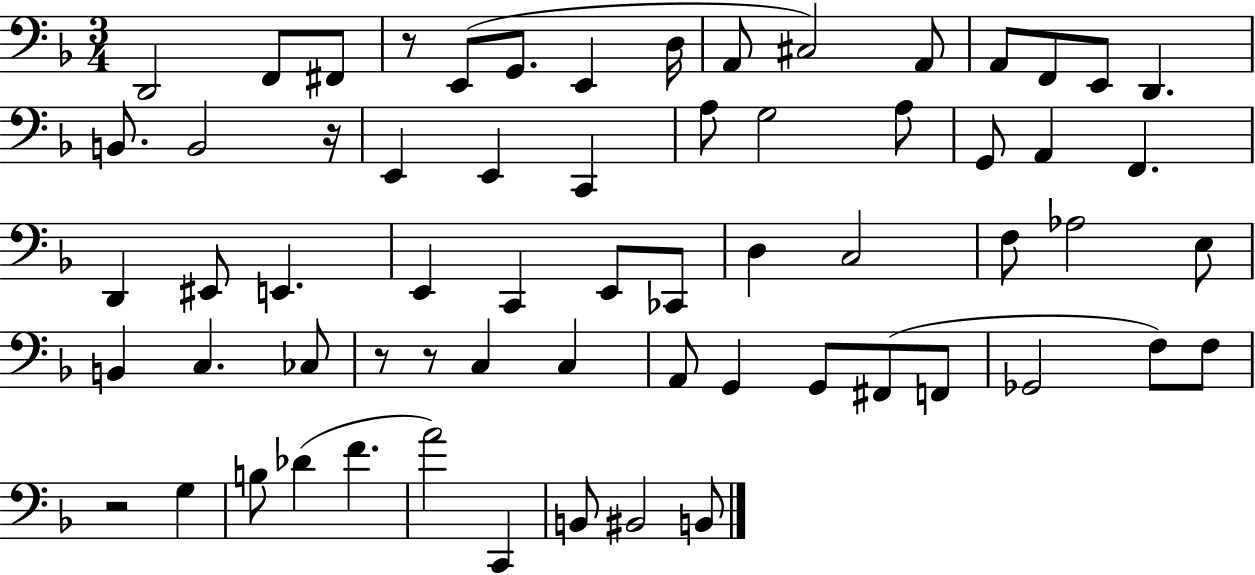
{
  \clef bass
  \numericTimeSignature
  \time 3/4
  \key f \major
  d,2 f,8 fis,8 | r8 e,8( g,8. e,4 d16 | a,8 cis2) a,8 | a,8 f,8 e,8 d,4. | \break b,8. b,2 r16 | e,4 e,4 c,4 | a8 g2 a8 | g,8 a,4 f,4. | \break d,4 eis,8 e,4. | e,4 c,4 e,8 ces,8 | d4 c2 | f8 aes2 e8 | \break b,4 c4. ces8 | r8 r8 c4 c4 | a,8 g,4 g,8 fis,8( f,8 | ges,2 f8) f8 | \break r2 g4 | b8 des'4( f'4. | a'2) c,4 | b,8 bis,2 b,8 | \break \bar "|."
}